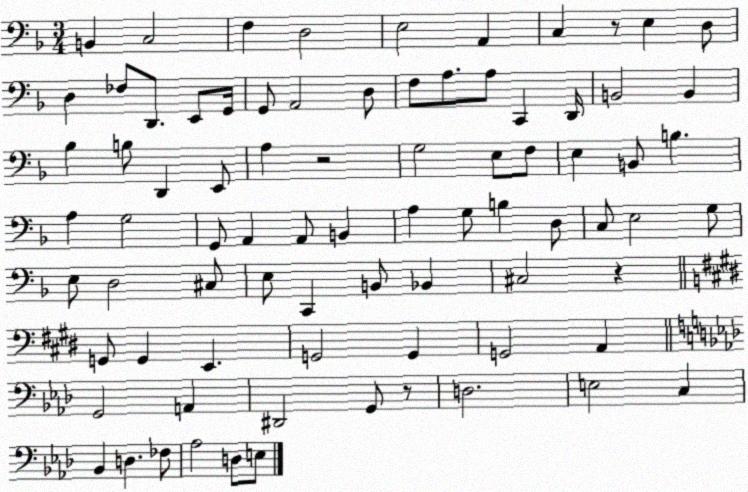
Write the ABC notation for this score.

X:1
T:
M:3/4
L:1/8
K:F clef=bass
=B,,2 C,4 | F,2 D,4 | E,4 A,,2 | C,2 z E,2 D, |
D,2 _F, D,,3/2 E,, G,,/2 | G,, A,,4 D, | F, A,3/2 A, C,,2 D,,/2 | =B,,4 =B,,2 |
B,2 =B, D,,2 E,, | A,2 z4 | G,4 E, F, | E,2 =B,, =B,3 |
A,2 G,4 | G,, A,,2 A,, =B,,2 | A,2 G, =B,2 D, | C, E,4 G, |
E, D,4 ^C, | E, C,,2 =B,, _B,,2 | ^C,4 z2 ||
K:E clef=bass
=G,, =G,,2 E,,3 | =G,,4 =G,,2 | =G,,4 A,,2 ||
K:Ab clef=bass
G,,4 =A,,2 | ^D,,4 G,, z | =D,6 | =E,4 C,2 |
B,,2 =D,3 _F, | A,4 =D, =E, |]